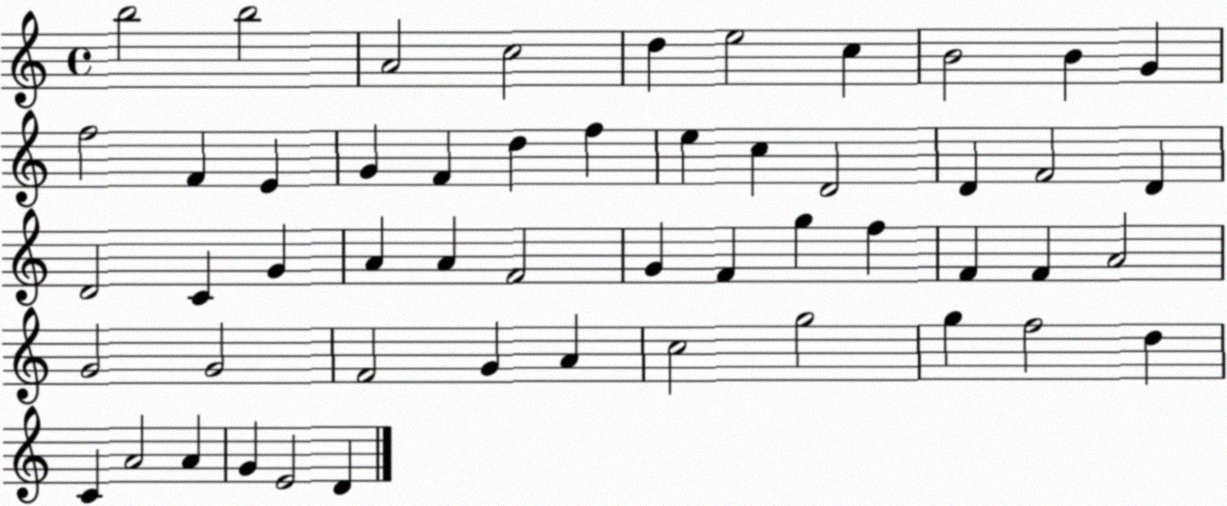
X:1
T:
M:C
L:1/8
K:C
b4 b4 | A4 c4 | d2 e4 c2 | B4 B2 G2 |
f4 F2 E2 | G2 F2 d2 f2 | e2 c2 D4 | D2 F4 D2 |
D4 C2 G2 | A2 A2 F4 | G2 F2 g2 f2 | F2 F2 A4 |
G4 G4 | F4 G2 A2 | c4 g4 | g2 f4 d2 |
C2 A4 A2 | G2 E4 D2 |]